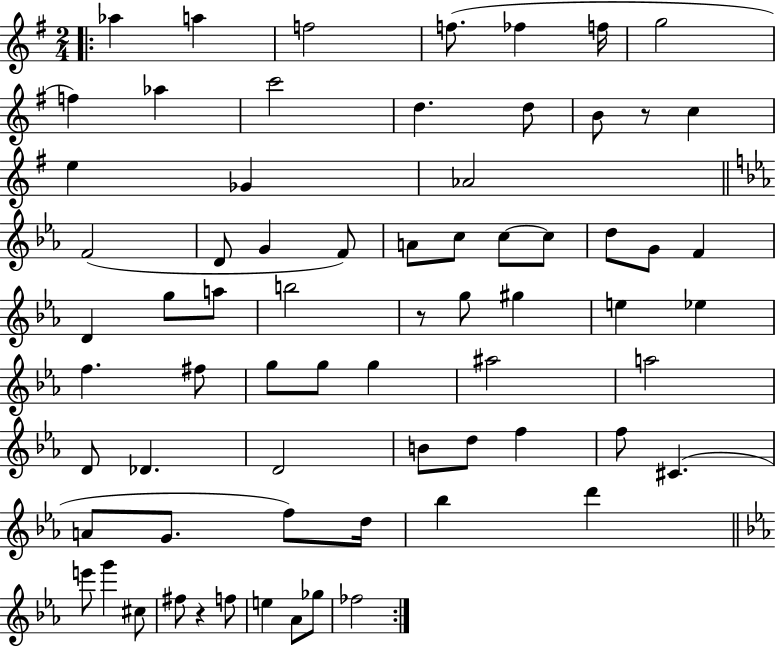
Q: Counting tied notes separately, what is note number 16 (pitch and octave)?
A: Gb4